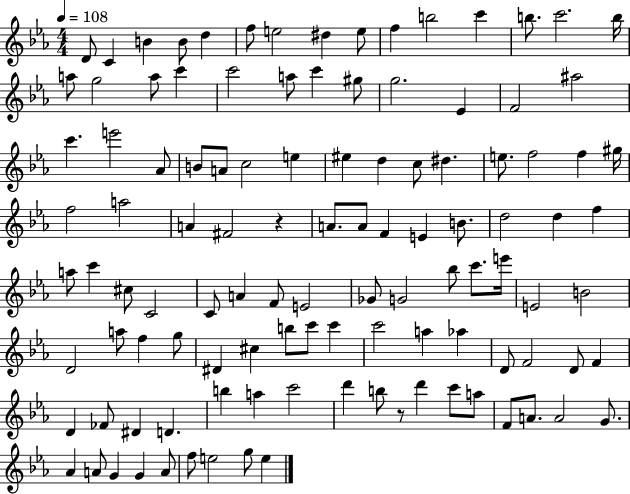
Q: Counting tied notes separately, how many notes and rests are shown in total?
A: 112